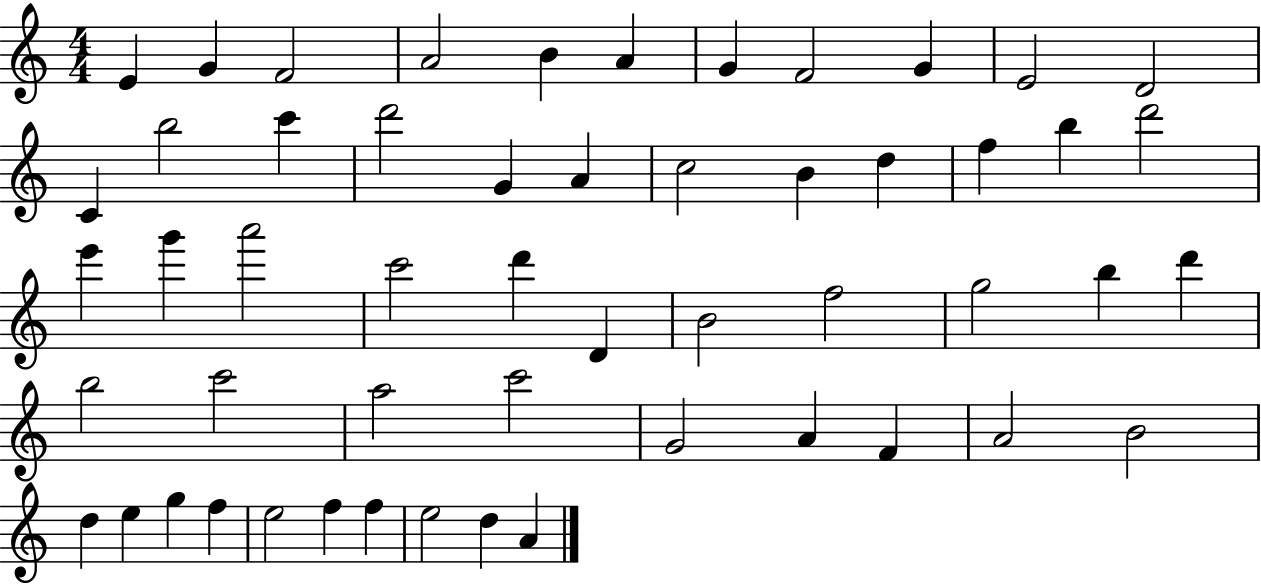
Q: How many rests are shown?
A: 0